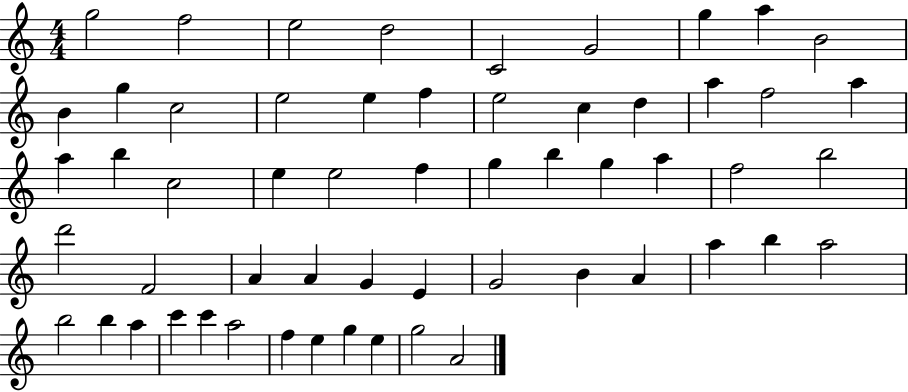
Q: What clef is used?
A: treble